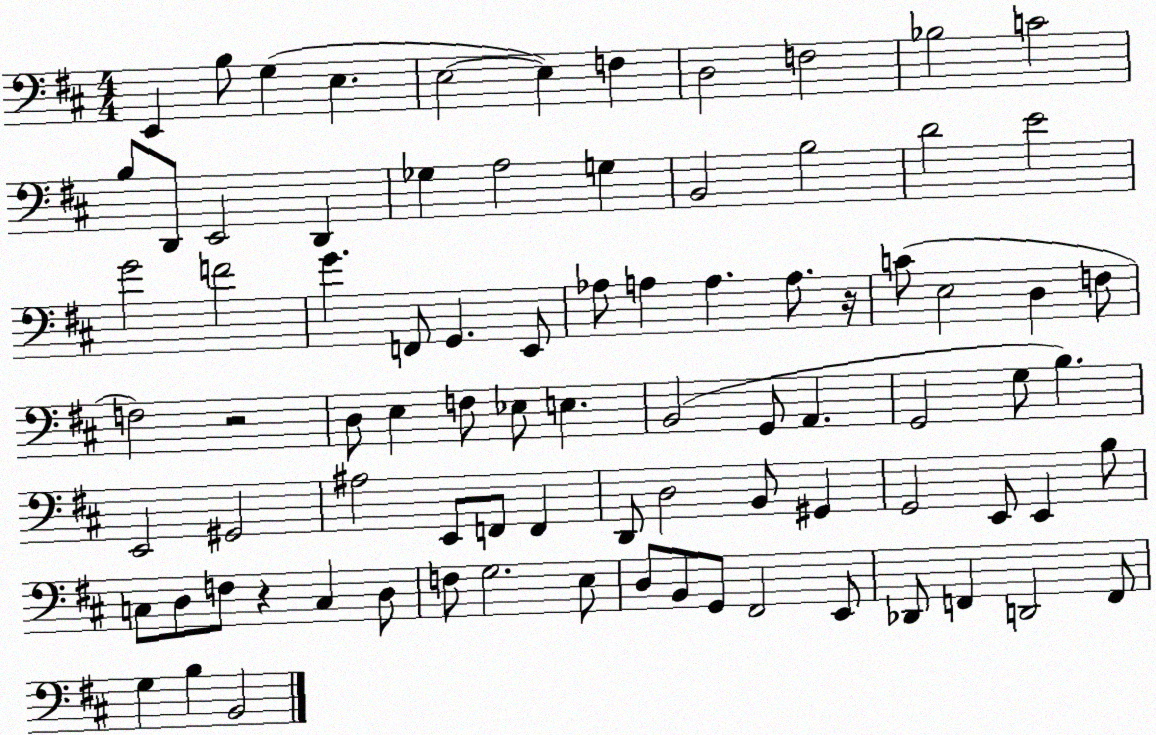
X:1
T:
M:4/4
L:1/8
K:D clef=bass
E,,2 B, (G,2 E,3 | E,4- E,2) =F,2 | D,4 =F,4 | _B,4 =C4 |
B, D,, E,,4 D,,2 | _G,2 A,4 =G,2 | B,,4 B,4 | D4 E4 |
G4 =F4 | G3 =F,, G,,3 E,, | _A, =A,2 =A,3 =A,3/2 z/2 | (=C E,4 D,2 =F, |
=F,4) z4 | D, E,2 =F, _E, =E,3 | (B,,4 G,, A,,3 | G,,4 G, B,3) |
E,,4 ^G,,4 | ^A,4 E,, =F,, =F,,2 | D,, D,4 B,, ^G,,2 | G,,4 E,, E,,2 B, |
=C, D, =F, z2 =C,2 D, | =F, G,6 E, | D, B,, G,, F,,4 E,, | _D,, =F,,2 =D,,4 =F,, |
G,2 B,2 B,,4 |]